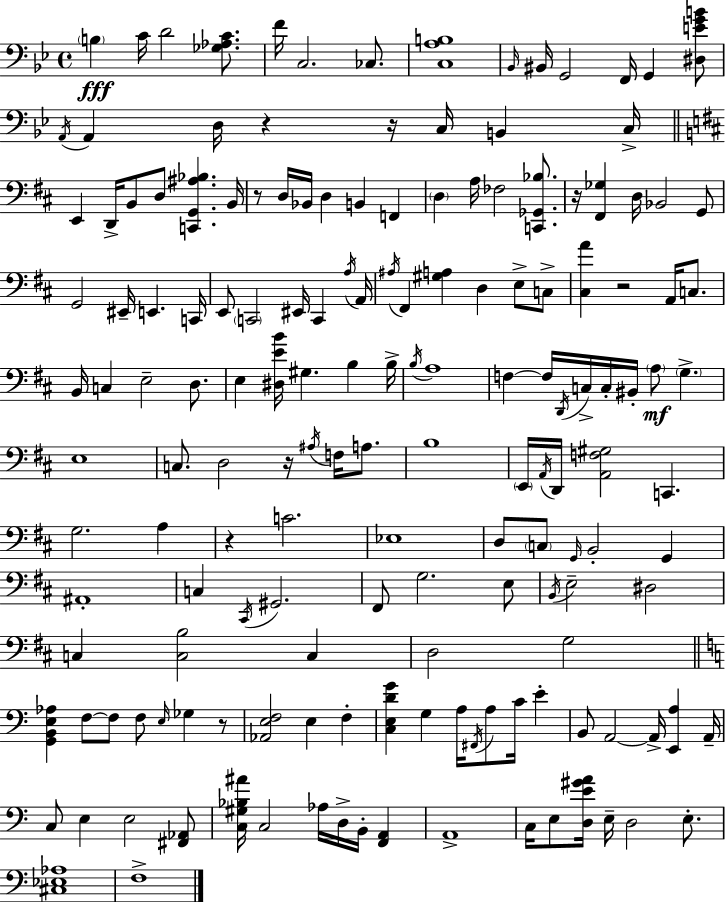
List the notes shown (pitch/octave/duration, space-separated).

B3/q C4/s D4/h [Gb3,Ab3,C4]/e. F4/s C3/h. Cb3/e. [C3,A3,B3]/w {Bb2/s} B#2/s G2/h F2/s G2/q [D#3,E4,G4,B4]/e {A2/s} A2/q D3/s R/q R/s C3/s B2/q C3/s E2/q D2/s B2/e D3/e [C2,G2,A#3,Bb3]/q. B2/s R/e D3/s Bb2/s D3/q B2/q F2/q D3/q A3/s Fb3/h [C2,Gb2,Bb3]/e. R/s [F#2,Gb3]/q D3/s Bb2/h G2/e G2/h E#2/s E2/q. C2/s E2/e C2/h E#2/s C2/q {A3/s} A2/s {A#3/s} F#2/q [G#3,A3]/q D3/q E3/e C3/e [C#3,A4]/q R/h A2/s C3/e. B2/s C3/q E3/h D3/e. E3/q [D#3,E4,B4]/s G#3/q. B3/q B3/s {B3/s} A3/w F3/q F3/s {D2/s} C3/s C3/s B#2/s A3/e G3/q. E3/w C3/e. D3/h R/s {A#3/s} F3/s A3/e. B3/w E2/s {A2/s} D2/s [A2,F3,G#3]/h C2/q. G3/h. A3/q R/q C4/h. Eb3/w D3/e C3/e {G2/s} B2/h G2/q A#2/w C3/q {C#2/s} G#2/h. F#2/e G3/h. E3/e {B2/s} E3/h D#3/h C3/q [C3,B3]/h C3/q D3/h G3/h [G2,B2,E3,Ab3]/q F3/e F3/e F3/e {E3/s} Gb3/q R/e [Ab2,E3,F3]/h E3/q F3/q [C3,E3,D4,G4]/q G3/q A3/s {F#2/s} A3/e C4/s E4/q B2/e A2/h A2/s [E2,A3]/q A2/s C3/e E3/q E3/h [F#2,Ab2]/e [C3,G#3,Bb3,A#4]/s C3/h Ab3/s D3/s B2/s [F2,A2]/q A2/w C3/s E3/e [D3,E4,G#4,A4]/s E3/s D3/h E3/e. [C#3,Eb3,Ab3]/w F3/w